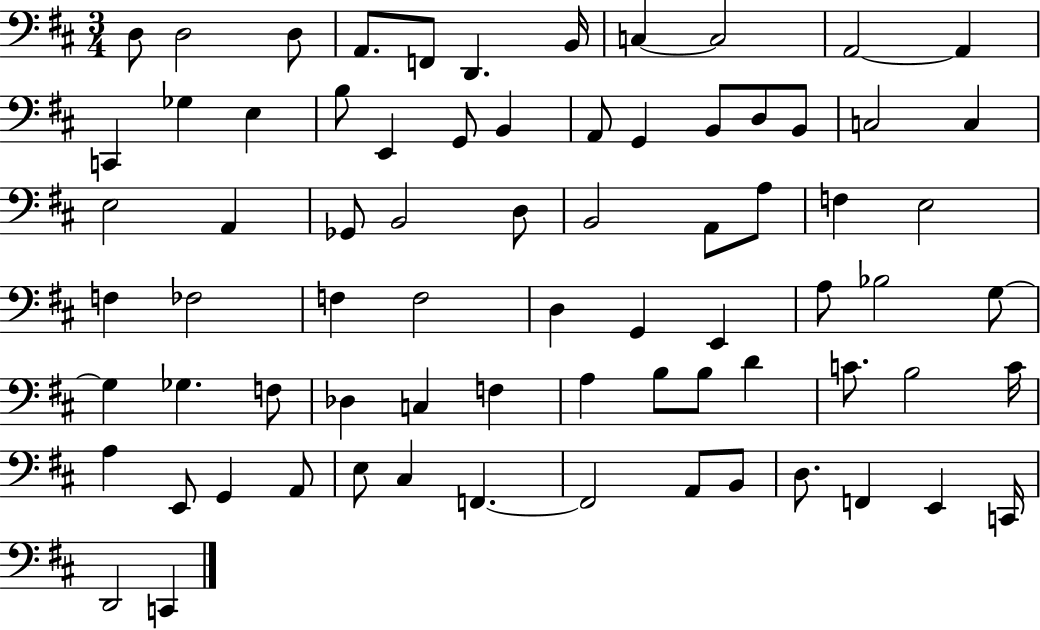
{
  \clef bass
  \numericTimeSignature
  \time 3/4
  \key d \major
  d8 d2 d8 | a,8. f,8 d,4. b,16 | c4~ c2 | a,2~ a,4 | \break c,4 ges4 e4 | b8 e,4 g,8 b,4 | a,8 g,4 b,8 d8 b,8 | c2 c4 | \break e2 a,4 | ges,8 b,2 d8 | b,2 a,8 a8 | f4 e2 | \break f4 fes2 | f4 f2 | d4 g,4 e,4 | a8 bes2 g8~ | \break g4 ges4. f8 | des4 c4 f4 | a4 b8 b8 d'4 | c'8. b2 c'16 | \break a4 e,8 g,4 a,8 | e8 cis4 f,4.~ | f,2 a,8 b,8 | d8. f,4 e,4 c,16 | \break d,2 c,4 | \bar "|."
}